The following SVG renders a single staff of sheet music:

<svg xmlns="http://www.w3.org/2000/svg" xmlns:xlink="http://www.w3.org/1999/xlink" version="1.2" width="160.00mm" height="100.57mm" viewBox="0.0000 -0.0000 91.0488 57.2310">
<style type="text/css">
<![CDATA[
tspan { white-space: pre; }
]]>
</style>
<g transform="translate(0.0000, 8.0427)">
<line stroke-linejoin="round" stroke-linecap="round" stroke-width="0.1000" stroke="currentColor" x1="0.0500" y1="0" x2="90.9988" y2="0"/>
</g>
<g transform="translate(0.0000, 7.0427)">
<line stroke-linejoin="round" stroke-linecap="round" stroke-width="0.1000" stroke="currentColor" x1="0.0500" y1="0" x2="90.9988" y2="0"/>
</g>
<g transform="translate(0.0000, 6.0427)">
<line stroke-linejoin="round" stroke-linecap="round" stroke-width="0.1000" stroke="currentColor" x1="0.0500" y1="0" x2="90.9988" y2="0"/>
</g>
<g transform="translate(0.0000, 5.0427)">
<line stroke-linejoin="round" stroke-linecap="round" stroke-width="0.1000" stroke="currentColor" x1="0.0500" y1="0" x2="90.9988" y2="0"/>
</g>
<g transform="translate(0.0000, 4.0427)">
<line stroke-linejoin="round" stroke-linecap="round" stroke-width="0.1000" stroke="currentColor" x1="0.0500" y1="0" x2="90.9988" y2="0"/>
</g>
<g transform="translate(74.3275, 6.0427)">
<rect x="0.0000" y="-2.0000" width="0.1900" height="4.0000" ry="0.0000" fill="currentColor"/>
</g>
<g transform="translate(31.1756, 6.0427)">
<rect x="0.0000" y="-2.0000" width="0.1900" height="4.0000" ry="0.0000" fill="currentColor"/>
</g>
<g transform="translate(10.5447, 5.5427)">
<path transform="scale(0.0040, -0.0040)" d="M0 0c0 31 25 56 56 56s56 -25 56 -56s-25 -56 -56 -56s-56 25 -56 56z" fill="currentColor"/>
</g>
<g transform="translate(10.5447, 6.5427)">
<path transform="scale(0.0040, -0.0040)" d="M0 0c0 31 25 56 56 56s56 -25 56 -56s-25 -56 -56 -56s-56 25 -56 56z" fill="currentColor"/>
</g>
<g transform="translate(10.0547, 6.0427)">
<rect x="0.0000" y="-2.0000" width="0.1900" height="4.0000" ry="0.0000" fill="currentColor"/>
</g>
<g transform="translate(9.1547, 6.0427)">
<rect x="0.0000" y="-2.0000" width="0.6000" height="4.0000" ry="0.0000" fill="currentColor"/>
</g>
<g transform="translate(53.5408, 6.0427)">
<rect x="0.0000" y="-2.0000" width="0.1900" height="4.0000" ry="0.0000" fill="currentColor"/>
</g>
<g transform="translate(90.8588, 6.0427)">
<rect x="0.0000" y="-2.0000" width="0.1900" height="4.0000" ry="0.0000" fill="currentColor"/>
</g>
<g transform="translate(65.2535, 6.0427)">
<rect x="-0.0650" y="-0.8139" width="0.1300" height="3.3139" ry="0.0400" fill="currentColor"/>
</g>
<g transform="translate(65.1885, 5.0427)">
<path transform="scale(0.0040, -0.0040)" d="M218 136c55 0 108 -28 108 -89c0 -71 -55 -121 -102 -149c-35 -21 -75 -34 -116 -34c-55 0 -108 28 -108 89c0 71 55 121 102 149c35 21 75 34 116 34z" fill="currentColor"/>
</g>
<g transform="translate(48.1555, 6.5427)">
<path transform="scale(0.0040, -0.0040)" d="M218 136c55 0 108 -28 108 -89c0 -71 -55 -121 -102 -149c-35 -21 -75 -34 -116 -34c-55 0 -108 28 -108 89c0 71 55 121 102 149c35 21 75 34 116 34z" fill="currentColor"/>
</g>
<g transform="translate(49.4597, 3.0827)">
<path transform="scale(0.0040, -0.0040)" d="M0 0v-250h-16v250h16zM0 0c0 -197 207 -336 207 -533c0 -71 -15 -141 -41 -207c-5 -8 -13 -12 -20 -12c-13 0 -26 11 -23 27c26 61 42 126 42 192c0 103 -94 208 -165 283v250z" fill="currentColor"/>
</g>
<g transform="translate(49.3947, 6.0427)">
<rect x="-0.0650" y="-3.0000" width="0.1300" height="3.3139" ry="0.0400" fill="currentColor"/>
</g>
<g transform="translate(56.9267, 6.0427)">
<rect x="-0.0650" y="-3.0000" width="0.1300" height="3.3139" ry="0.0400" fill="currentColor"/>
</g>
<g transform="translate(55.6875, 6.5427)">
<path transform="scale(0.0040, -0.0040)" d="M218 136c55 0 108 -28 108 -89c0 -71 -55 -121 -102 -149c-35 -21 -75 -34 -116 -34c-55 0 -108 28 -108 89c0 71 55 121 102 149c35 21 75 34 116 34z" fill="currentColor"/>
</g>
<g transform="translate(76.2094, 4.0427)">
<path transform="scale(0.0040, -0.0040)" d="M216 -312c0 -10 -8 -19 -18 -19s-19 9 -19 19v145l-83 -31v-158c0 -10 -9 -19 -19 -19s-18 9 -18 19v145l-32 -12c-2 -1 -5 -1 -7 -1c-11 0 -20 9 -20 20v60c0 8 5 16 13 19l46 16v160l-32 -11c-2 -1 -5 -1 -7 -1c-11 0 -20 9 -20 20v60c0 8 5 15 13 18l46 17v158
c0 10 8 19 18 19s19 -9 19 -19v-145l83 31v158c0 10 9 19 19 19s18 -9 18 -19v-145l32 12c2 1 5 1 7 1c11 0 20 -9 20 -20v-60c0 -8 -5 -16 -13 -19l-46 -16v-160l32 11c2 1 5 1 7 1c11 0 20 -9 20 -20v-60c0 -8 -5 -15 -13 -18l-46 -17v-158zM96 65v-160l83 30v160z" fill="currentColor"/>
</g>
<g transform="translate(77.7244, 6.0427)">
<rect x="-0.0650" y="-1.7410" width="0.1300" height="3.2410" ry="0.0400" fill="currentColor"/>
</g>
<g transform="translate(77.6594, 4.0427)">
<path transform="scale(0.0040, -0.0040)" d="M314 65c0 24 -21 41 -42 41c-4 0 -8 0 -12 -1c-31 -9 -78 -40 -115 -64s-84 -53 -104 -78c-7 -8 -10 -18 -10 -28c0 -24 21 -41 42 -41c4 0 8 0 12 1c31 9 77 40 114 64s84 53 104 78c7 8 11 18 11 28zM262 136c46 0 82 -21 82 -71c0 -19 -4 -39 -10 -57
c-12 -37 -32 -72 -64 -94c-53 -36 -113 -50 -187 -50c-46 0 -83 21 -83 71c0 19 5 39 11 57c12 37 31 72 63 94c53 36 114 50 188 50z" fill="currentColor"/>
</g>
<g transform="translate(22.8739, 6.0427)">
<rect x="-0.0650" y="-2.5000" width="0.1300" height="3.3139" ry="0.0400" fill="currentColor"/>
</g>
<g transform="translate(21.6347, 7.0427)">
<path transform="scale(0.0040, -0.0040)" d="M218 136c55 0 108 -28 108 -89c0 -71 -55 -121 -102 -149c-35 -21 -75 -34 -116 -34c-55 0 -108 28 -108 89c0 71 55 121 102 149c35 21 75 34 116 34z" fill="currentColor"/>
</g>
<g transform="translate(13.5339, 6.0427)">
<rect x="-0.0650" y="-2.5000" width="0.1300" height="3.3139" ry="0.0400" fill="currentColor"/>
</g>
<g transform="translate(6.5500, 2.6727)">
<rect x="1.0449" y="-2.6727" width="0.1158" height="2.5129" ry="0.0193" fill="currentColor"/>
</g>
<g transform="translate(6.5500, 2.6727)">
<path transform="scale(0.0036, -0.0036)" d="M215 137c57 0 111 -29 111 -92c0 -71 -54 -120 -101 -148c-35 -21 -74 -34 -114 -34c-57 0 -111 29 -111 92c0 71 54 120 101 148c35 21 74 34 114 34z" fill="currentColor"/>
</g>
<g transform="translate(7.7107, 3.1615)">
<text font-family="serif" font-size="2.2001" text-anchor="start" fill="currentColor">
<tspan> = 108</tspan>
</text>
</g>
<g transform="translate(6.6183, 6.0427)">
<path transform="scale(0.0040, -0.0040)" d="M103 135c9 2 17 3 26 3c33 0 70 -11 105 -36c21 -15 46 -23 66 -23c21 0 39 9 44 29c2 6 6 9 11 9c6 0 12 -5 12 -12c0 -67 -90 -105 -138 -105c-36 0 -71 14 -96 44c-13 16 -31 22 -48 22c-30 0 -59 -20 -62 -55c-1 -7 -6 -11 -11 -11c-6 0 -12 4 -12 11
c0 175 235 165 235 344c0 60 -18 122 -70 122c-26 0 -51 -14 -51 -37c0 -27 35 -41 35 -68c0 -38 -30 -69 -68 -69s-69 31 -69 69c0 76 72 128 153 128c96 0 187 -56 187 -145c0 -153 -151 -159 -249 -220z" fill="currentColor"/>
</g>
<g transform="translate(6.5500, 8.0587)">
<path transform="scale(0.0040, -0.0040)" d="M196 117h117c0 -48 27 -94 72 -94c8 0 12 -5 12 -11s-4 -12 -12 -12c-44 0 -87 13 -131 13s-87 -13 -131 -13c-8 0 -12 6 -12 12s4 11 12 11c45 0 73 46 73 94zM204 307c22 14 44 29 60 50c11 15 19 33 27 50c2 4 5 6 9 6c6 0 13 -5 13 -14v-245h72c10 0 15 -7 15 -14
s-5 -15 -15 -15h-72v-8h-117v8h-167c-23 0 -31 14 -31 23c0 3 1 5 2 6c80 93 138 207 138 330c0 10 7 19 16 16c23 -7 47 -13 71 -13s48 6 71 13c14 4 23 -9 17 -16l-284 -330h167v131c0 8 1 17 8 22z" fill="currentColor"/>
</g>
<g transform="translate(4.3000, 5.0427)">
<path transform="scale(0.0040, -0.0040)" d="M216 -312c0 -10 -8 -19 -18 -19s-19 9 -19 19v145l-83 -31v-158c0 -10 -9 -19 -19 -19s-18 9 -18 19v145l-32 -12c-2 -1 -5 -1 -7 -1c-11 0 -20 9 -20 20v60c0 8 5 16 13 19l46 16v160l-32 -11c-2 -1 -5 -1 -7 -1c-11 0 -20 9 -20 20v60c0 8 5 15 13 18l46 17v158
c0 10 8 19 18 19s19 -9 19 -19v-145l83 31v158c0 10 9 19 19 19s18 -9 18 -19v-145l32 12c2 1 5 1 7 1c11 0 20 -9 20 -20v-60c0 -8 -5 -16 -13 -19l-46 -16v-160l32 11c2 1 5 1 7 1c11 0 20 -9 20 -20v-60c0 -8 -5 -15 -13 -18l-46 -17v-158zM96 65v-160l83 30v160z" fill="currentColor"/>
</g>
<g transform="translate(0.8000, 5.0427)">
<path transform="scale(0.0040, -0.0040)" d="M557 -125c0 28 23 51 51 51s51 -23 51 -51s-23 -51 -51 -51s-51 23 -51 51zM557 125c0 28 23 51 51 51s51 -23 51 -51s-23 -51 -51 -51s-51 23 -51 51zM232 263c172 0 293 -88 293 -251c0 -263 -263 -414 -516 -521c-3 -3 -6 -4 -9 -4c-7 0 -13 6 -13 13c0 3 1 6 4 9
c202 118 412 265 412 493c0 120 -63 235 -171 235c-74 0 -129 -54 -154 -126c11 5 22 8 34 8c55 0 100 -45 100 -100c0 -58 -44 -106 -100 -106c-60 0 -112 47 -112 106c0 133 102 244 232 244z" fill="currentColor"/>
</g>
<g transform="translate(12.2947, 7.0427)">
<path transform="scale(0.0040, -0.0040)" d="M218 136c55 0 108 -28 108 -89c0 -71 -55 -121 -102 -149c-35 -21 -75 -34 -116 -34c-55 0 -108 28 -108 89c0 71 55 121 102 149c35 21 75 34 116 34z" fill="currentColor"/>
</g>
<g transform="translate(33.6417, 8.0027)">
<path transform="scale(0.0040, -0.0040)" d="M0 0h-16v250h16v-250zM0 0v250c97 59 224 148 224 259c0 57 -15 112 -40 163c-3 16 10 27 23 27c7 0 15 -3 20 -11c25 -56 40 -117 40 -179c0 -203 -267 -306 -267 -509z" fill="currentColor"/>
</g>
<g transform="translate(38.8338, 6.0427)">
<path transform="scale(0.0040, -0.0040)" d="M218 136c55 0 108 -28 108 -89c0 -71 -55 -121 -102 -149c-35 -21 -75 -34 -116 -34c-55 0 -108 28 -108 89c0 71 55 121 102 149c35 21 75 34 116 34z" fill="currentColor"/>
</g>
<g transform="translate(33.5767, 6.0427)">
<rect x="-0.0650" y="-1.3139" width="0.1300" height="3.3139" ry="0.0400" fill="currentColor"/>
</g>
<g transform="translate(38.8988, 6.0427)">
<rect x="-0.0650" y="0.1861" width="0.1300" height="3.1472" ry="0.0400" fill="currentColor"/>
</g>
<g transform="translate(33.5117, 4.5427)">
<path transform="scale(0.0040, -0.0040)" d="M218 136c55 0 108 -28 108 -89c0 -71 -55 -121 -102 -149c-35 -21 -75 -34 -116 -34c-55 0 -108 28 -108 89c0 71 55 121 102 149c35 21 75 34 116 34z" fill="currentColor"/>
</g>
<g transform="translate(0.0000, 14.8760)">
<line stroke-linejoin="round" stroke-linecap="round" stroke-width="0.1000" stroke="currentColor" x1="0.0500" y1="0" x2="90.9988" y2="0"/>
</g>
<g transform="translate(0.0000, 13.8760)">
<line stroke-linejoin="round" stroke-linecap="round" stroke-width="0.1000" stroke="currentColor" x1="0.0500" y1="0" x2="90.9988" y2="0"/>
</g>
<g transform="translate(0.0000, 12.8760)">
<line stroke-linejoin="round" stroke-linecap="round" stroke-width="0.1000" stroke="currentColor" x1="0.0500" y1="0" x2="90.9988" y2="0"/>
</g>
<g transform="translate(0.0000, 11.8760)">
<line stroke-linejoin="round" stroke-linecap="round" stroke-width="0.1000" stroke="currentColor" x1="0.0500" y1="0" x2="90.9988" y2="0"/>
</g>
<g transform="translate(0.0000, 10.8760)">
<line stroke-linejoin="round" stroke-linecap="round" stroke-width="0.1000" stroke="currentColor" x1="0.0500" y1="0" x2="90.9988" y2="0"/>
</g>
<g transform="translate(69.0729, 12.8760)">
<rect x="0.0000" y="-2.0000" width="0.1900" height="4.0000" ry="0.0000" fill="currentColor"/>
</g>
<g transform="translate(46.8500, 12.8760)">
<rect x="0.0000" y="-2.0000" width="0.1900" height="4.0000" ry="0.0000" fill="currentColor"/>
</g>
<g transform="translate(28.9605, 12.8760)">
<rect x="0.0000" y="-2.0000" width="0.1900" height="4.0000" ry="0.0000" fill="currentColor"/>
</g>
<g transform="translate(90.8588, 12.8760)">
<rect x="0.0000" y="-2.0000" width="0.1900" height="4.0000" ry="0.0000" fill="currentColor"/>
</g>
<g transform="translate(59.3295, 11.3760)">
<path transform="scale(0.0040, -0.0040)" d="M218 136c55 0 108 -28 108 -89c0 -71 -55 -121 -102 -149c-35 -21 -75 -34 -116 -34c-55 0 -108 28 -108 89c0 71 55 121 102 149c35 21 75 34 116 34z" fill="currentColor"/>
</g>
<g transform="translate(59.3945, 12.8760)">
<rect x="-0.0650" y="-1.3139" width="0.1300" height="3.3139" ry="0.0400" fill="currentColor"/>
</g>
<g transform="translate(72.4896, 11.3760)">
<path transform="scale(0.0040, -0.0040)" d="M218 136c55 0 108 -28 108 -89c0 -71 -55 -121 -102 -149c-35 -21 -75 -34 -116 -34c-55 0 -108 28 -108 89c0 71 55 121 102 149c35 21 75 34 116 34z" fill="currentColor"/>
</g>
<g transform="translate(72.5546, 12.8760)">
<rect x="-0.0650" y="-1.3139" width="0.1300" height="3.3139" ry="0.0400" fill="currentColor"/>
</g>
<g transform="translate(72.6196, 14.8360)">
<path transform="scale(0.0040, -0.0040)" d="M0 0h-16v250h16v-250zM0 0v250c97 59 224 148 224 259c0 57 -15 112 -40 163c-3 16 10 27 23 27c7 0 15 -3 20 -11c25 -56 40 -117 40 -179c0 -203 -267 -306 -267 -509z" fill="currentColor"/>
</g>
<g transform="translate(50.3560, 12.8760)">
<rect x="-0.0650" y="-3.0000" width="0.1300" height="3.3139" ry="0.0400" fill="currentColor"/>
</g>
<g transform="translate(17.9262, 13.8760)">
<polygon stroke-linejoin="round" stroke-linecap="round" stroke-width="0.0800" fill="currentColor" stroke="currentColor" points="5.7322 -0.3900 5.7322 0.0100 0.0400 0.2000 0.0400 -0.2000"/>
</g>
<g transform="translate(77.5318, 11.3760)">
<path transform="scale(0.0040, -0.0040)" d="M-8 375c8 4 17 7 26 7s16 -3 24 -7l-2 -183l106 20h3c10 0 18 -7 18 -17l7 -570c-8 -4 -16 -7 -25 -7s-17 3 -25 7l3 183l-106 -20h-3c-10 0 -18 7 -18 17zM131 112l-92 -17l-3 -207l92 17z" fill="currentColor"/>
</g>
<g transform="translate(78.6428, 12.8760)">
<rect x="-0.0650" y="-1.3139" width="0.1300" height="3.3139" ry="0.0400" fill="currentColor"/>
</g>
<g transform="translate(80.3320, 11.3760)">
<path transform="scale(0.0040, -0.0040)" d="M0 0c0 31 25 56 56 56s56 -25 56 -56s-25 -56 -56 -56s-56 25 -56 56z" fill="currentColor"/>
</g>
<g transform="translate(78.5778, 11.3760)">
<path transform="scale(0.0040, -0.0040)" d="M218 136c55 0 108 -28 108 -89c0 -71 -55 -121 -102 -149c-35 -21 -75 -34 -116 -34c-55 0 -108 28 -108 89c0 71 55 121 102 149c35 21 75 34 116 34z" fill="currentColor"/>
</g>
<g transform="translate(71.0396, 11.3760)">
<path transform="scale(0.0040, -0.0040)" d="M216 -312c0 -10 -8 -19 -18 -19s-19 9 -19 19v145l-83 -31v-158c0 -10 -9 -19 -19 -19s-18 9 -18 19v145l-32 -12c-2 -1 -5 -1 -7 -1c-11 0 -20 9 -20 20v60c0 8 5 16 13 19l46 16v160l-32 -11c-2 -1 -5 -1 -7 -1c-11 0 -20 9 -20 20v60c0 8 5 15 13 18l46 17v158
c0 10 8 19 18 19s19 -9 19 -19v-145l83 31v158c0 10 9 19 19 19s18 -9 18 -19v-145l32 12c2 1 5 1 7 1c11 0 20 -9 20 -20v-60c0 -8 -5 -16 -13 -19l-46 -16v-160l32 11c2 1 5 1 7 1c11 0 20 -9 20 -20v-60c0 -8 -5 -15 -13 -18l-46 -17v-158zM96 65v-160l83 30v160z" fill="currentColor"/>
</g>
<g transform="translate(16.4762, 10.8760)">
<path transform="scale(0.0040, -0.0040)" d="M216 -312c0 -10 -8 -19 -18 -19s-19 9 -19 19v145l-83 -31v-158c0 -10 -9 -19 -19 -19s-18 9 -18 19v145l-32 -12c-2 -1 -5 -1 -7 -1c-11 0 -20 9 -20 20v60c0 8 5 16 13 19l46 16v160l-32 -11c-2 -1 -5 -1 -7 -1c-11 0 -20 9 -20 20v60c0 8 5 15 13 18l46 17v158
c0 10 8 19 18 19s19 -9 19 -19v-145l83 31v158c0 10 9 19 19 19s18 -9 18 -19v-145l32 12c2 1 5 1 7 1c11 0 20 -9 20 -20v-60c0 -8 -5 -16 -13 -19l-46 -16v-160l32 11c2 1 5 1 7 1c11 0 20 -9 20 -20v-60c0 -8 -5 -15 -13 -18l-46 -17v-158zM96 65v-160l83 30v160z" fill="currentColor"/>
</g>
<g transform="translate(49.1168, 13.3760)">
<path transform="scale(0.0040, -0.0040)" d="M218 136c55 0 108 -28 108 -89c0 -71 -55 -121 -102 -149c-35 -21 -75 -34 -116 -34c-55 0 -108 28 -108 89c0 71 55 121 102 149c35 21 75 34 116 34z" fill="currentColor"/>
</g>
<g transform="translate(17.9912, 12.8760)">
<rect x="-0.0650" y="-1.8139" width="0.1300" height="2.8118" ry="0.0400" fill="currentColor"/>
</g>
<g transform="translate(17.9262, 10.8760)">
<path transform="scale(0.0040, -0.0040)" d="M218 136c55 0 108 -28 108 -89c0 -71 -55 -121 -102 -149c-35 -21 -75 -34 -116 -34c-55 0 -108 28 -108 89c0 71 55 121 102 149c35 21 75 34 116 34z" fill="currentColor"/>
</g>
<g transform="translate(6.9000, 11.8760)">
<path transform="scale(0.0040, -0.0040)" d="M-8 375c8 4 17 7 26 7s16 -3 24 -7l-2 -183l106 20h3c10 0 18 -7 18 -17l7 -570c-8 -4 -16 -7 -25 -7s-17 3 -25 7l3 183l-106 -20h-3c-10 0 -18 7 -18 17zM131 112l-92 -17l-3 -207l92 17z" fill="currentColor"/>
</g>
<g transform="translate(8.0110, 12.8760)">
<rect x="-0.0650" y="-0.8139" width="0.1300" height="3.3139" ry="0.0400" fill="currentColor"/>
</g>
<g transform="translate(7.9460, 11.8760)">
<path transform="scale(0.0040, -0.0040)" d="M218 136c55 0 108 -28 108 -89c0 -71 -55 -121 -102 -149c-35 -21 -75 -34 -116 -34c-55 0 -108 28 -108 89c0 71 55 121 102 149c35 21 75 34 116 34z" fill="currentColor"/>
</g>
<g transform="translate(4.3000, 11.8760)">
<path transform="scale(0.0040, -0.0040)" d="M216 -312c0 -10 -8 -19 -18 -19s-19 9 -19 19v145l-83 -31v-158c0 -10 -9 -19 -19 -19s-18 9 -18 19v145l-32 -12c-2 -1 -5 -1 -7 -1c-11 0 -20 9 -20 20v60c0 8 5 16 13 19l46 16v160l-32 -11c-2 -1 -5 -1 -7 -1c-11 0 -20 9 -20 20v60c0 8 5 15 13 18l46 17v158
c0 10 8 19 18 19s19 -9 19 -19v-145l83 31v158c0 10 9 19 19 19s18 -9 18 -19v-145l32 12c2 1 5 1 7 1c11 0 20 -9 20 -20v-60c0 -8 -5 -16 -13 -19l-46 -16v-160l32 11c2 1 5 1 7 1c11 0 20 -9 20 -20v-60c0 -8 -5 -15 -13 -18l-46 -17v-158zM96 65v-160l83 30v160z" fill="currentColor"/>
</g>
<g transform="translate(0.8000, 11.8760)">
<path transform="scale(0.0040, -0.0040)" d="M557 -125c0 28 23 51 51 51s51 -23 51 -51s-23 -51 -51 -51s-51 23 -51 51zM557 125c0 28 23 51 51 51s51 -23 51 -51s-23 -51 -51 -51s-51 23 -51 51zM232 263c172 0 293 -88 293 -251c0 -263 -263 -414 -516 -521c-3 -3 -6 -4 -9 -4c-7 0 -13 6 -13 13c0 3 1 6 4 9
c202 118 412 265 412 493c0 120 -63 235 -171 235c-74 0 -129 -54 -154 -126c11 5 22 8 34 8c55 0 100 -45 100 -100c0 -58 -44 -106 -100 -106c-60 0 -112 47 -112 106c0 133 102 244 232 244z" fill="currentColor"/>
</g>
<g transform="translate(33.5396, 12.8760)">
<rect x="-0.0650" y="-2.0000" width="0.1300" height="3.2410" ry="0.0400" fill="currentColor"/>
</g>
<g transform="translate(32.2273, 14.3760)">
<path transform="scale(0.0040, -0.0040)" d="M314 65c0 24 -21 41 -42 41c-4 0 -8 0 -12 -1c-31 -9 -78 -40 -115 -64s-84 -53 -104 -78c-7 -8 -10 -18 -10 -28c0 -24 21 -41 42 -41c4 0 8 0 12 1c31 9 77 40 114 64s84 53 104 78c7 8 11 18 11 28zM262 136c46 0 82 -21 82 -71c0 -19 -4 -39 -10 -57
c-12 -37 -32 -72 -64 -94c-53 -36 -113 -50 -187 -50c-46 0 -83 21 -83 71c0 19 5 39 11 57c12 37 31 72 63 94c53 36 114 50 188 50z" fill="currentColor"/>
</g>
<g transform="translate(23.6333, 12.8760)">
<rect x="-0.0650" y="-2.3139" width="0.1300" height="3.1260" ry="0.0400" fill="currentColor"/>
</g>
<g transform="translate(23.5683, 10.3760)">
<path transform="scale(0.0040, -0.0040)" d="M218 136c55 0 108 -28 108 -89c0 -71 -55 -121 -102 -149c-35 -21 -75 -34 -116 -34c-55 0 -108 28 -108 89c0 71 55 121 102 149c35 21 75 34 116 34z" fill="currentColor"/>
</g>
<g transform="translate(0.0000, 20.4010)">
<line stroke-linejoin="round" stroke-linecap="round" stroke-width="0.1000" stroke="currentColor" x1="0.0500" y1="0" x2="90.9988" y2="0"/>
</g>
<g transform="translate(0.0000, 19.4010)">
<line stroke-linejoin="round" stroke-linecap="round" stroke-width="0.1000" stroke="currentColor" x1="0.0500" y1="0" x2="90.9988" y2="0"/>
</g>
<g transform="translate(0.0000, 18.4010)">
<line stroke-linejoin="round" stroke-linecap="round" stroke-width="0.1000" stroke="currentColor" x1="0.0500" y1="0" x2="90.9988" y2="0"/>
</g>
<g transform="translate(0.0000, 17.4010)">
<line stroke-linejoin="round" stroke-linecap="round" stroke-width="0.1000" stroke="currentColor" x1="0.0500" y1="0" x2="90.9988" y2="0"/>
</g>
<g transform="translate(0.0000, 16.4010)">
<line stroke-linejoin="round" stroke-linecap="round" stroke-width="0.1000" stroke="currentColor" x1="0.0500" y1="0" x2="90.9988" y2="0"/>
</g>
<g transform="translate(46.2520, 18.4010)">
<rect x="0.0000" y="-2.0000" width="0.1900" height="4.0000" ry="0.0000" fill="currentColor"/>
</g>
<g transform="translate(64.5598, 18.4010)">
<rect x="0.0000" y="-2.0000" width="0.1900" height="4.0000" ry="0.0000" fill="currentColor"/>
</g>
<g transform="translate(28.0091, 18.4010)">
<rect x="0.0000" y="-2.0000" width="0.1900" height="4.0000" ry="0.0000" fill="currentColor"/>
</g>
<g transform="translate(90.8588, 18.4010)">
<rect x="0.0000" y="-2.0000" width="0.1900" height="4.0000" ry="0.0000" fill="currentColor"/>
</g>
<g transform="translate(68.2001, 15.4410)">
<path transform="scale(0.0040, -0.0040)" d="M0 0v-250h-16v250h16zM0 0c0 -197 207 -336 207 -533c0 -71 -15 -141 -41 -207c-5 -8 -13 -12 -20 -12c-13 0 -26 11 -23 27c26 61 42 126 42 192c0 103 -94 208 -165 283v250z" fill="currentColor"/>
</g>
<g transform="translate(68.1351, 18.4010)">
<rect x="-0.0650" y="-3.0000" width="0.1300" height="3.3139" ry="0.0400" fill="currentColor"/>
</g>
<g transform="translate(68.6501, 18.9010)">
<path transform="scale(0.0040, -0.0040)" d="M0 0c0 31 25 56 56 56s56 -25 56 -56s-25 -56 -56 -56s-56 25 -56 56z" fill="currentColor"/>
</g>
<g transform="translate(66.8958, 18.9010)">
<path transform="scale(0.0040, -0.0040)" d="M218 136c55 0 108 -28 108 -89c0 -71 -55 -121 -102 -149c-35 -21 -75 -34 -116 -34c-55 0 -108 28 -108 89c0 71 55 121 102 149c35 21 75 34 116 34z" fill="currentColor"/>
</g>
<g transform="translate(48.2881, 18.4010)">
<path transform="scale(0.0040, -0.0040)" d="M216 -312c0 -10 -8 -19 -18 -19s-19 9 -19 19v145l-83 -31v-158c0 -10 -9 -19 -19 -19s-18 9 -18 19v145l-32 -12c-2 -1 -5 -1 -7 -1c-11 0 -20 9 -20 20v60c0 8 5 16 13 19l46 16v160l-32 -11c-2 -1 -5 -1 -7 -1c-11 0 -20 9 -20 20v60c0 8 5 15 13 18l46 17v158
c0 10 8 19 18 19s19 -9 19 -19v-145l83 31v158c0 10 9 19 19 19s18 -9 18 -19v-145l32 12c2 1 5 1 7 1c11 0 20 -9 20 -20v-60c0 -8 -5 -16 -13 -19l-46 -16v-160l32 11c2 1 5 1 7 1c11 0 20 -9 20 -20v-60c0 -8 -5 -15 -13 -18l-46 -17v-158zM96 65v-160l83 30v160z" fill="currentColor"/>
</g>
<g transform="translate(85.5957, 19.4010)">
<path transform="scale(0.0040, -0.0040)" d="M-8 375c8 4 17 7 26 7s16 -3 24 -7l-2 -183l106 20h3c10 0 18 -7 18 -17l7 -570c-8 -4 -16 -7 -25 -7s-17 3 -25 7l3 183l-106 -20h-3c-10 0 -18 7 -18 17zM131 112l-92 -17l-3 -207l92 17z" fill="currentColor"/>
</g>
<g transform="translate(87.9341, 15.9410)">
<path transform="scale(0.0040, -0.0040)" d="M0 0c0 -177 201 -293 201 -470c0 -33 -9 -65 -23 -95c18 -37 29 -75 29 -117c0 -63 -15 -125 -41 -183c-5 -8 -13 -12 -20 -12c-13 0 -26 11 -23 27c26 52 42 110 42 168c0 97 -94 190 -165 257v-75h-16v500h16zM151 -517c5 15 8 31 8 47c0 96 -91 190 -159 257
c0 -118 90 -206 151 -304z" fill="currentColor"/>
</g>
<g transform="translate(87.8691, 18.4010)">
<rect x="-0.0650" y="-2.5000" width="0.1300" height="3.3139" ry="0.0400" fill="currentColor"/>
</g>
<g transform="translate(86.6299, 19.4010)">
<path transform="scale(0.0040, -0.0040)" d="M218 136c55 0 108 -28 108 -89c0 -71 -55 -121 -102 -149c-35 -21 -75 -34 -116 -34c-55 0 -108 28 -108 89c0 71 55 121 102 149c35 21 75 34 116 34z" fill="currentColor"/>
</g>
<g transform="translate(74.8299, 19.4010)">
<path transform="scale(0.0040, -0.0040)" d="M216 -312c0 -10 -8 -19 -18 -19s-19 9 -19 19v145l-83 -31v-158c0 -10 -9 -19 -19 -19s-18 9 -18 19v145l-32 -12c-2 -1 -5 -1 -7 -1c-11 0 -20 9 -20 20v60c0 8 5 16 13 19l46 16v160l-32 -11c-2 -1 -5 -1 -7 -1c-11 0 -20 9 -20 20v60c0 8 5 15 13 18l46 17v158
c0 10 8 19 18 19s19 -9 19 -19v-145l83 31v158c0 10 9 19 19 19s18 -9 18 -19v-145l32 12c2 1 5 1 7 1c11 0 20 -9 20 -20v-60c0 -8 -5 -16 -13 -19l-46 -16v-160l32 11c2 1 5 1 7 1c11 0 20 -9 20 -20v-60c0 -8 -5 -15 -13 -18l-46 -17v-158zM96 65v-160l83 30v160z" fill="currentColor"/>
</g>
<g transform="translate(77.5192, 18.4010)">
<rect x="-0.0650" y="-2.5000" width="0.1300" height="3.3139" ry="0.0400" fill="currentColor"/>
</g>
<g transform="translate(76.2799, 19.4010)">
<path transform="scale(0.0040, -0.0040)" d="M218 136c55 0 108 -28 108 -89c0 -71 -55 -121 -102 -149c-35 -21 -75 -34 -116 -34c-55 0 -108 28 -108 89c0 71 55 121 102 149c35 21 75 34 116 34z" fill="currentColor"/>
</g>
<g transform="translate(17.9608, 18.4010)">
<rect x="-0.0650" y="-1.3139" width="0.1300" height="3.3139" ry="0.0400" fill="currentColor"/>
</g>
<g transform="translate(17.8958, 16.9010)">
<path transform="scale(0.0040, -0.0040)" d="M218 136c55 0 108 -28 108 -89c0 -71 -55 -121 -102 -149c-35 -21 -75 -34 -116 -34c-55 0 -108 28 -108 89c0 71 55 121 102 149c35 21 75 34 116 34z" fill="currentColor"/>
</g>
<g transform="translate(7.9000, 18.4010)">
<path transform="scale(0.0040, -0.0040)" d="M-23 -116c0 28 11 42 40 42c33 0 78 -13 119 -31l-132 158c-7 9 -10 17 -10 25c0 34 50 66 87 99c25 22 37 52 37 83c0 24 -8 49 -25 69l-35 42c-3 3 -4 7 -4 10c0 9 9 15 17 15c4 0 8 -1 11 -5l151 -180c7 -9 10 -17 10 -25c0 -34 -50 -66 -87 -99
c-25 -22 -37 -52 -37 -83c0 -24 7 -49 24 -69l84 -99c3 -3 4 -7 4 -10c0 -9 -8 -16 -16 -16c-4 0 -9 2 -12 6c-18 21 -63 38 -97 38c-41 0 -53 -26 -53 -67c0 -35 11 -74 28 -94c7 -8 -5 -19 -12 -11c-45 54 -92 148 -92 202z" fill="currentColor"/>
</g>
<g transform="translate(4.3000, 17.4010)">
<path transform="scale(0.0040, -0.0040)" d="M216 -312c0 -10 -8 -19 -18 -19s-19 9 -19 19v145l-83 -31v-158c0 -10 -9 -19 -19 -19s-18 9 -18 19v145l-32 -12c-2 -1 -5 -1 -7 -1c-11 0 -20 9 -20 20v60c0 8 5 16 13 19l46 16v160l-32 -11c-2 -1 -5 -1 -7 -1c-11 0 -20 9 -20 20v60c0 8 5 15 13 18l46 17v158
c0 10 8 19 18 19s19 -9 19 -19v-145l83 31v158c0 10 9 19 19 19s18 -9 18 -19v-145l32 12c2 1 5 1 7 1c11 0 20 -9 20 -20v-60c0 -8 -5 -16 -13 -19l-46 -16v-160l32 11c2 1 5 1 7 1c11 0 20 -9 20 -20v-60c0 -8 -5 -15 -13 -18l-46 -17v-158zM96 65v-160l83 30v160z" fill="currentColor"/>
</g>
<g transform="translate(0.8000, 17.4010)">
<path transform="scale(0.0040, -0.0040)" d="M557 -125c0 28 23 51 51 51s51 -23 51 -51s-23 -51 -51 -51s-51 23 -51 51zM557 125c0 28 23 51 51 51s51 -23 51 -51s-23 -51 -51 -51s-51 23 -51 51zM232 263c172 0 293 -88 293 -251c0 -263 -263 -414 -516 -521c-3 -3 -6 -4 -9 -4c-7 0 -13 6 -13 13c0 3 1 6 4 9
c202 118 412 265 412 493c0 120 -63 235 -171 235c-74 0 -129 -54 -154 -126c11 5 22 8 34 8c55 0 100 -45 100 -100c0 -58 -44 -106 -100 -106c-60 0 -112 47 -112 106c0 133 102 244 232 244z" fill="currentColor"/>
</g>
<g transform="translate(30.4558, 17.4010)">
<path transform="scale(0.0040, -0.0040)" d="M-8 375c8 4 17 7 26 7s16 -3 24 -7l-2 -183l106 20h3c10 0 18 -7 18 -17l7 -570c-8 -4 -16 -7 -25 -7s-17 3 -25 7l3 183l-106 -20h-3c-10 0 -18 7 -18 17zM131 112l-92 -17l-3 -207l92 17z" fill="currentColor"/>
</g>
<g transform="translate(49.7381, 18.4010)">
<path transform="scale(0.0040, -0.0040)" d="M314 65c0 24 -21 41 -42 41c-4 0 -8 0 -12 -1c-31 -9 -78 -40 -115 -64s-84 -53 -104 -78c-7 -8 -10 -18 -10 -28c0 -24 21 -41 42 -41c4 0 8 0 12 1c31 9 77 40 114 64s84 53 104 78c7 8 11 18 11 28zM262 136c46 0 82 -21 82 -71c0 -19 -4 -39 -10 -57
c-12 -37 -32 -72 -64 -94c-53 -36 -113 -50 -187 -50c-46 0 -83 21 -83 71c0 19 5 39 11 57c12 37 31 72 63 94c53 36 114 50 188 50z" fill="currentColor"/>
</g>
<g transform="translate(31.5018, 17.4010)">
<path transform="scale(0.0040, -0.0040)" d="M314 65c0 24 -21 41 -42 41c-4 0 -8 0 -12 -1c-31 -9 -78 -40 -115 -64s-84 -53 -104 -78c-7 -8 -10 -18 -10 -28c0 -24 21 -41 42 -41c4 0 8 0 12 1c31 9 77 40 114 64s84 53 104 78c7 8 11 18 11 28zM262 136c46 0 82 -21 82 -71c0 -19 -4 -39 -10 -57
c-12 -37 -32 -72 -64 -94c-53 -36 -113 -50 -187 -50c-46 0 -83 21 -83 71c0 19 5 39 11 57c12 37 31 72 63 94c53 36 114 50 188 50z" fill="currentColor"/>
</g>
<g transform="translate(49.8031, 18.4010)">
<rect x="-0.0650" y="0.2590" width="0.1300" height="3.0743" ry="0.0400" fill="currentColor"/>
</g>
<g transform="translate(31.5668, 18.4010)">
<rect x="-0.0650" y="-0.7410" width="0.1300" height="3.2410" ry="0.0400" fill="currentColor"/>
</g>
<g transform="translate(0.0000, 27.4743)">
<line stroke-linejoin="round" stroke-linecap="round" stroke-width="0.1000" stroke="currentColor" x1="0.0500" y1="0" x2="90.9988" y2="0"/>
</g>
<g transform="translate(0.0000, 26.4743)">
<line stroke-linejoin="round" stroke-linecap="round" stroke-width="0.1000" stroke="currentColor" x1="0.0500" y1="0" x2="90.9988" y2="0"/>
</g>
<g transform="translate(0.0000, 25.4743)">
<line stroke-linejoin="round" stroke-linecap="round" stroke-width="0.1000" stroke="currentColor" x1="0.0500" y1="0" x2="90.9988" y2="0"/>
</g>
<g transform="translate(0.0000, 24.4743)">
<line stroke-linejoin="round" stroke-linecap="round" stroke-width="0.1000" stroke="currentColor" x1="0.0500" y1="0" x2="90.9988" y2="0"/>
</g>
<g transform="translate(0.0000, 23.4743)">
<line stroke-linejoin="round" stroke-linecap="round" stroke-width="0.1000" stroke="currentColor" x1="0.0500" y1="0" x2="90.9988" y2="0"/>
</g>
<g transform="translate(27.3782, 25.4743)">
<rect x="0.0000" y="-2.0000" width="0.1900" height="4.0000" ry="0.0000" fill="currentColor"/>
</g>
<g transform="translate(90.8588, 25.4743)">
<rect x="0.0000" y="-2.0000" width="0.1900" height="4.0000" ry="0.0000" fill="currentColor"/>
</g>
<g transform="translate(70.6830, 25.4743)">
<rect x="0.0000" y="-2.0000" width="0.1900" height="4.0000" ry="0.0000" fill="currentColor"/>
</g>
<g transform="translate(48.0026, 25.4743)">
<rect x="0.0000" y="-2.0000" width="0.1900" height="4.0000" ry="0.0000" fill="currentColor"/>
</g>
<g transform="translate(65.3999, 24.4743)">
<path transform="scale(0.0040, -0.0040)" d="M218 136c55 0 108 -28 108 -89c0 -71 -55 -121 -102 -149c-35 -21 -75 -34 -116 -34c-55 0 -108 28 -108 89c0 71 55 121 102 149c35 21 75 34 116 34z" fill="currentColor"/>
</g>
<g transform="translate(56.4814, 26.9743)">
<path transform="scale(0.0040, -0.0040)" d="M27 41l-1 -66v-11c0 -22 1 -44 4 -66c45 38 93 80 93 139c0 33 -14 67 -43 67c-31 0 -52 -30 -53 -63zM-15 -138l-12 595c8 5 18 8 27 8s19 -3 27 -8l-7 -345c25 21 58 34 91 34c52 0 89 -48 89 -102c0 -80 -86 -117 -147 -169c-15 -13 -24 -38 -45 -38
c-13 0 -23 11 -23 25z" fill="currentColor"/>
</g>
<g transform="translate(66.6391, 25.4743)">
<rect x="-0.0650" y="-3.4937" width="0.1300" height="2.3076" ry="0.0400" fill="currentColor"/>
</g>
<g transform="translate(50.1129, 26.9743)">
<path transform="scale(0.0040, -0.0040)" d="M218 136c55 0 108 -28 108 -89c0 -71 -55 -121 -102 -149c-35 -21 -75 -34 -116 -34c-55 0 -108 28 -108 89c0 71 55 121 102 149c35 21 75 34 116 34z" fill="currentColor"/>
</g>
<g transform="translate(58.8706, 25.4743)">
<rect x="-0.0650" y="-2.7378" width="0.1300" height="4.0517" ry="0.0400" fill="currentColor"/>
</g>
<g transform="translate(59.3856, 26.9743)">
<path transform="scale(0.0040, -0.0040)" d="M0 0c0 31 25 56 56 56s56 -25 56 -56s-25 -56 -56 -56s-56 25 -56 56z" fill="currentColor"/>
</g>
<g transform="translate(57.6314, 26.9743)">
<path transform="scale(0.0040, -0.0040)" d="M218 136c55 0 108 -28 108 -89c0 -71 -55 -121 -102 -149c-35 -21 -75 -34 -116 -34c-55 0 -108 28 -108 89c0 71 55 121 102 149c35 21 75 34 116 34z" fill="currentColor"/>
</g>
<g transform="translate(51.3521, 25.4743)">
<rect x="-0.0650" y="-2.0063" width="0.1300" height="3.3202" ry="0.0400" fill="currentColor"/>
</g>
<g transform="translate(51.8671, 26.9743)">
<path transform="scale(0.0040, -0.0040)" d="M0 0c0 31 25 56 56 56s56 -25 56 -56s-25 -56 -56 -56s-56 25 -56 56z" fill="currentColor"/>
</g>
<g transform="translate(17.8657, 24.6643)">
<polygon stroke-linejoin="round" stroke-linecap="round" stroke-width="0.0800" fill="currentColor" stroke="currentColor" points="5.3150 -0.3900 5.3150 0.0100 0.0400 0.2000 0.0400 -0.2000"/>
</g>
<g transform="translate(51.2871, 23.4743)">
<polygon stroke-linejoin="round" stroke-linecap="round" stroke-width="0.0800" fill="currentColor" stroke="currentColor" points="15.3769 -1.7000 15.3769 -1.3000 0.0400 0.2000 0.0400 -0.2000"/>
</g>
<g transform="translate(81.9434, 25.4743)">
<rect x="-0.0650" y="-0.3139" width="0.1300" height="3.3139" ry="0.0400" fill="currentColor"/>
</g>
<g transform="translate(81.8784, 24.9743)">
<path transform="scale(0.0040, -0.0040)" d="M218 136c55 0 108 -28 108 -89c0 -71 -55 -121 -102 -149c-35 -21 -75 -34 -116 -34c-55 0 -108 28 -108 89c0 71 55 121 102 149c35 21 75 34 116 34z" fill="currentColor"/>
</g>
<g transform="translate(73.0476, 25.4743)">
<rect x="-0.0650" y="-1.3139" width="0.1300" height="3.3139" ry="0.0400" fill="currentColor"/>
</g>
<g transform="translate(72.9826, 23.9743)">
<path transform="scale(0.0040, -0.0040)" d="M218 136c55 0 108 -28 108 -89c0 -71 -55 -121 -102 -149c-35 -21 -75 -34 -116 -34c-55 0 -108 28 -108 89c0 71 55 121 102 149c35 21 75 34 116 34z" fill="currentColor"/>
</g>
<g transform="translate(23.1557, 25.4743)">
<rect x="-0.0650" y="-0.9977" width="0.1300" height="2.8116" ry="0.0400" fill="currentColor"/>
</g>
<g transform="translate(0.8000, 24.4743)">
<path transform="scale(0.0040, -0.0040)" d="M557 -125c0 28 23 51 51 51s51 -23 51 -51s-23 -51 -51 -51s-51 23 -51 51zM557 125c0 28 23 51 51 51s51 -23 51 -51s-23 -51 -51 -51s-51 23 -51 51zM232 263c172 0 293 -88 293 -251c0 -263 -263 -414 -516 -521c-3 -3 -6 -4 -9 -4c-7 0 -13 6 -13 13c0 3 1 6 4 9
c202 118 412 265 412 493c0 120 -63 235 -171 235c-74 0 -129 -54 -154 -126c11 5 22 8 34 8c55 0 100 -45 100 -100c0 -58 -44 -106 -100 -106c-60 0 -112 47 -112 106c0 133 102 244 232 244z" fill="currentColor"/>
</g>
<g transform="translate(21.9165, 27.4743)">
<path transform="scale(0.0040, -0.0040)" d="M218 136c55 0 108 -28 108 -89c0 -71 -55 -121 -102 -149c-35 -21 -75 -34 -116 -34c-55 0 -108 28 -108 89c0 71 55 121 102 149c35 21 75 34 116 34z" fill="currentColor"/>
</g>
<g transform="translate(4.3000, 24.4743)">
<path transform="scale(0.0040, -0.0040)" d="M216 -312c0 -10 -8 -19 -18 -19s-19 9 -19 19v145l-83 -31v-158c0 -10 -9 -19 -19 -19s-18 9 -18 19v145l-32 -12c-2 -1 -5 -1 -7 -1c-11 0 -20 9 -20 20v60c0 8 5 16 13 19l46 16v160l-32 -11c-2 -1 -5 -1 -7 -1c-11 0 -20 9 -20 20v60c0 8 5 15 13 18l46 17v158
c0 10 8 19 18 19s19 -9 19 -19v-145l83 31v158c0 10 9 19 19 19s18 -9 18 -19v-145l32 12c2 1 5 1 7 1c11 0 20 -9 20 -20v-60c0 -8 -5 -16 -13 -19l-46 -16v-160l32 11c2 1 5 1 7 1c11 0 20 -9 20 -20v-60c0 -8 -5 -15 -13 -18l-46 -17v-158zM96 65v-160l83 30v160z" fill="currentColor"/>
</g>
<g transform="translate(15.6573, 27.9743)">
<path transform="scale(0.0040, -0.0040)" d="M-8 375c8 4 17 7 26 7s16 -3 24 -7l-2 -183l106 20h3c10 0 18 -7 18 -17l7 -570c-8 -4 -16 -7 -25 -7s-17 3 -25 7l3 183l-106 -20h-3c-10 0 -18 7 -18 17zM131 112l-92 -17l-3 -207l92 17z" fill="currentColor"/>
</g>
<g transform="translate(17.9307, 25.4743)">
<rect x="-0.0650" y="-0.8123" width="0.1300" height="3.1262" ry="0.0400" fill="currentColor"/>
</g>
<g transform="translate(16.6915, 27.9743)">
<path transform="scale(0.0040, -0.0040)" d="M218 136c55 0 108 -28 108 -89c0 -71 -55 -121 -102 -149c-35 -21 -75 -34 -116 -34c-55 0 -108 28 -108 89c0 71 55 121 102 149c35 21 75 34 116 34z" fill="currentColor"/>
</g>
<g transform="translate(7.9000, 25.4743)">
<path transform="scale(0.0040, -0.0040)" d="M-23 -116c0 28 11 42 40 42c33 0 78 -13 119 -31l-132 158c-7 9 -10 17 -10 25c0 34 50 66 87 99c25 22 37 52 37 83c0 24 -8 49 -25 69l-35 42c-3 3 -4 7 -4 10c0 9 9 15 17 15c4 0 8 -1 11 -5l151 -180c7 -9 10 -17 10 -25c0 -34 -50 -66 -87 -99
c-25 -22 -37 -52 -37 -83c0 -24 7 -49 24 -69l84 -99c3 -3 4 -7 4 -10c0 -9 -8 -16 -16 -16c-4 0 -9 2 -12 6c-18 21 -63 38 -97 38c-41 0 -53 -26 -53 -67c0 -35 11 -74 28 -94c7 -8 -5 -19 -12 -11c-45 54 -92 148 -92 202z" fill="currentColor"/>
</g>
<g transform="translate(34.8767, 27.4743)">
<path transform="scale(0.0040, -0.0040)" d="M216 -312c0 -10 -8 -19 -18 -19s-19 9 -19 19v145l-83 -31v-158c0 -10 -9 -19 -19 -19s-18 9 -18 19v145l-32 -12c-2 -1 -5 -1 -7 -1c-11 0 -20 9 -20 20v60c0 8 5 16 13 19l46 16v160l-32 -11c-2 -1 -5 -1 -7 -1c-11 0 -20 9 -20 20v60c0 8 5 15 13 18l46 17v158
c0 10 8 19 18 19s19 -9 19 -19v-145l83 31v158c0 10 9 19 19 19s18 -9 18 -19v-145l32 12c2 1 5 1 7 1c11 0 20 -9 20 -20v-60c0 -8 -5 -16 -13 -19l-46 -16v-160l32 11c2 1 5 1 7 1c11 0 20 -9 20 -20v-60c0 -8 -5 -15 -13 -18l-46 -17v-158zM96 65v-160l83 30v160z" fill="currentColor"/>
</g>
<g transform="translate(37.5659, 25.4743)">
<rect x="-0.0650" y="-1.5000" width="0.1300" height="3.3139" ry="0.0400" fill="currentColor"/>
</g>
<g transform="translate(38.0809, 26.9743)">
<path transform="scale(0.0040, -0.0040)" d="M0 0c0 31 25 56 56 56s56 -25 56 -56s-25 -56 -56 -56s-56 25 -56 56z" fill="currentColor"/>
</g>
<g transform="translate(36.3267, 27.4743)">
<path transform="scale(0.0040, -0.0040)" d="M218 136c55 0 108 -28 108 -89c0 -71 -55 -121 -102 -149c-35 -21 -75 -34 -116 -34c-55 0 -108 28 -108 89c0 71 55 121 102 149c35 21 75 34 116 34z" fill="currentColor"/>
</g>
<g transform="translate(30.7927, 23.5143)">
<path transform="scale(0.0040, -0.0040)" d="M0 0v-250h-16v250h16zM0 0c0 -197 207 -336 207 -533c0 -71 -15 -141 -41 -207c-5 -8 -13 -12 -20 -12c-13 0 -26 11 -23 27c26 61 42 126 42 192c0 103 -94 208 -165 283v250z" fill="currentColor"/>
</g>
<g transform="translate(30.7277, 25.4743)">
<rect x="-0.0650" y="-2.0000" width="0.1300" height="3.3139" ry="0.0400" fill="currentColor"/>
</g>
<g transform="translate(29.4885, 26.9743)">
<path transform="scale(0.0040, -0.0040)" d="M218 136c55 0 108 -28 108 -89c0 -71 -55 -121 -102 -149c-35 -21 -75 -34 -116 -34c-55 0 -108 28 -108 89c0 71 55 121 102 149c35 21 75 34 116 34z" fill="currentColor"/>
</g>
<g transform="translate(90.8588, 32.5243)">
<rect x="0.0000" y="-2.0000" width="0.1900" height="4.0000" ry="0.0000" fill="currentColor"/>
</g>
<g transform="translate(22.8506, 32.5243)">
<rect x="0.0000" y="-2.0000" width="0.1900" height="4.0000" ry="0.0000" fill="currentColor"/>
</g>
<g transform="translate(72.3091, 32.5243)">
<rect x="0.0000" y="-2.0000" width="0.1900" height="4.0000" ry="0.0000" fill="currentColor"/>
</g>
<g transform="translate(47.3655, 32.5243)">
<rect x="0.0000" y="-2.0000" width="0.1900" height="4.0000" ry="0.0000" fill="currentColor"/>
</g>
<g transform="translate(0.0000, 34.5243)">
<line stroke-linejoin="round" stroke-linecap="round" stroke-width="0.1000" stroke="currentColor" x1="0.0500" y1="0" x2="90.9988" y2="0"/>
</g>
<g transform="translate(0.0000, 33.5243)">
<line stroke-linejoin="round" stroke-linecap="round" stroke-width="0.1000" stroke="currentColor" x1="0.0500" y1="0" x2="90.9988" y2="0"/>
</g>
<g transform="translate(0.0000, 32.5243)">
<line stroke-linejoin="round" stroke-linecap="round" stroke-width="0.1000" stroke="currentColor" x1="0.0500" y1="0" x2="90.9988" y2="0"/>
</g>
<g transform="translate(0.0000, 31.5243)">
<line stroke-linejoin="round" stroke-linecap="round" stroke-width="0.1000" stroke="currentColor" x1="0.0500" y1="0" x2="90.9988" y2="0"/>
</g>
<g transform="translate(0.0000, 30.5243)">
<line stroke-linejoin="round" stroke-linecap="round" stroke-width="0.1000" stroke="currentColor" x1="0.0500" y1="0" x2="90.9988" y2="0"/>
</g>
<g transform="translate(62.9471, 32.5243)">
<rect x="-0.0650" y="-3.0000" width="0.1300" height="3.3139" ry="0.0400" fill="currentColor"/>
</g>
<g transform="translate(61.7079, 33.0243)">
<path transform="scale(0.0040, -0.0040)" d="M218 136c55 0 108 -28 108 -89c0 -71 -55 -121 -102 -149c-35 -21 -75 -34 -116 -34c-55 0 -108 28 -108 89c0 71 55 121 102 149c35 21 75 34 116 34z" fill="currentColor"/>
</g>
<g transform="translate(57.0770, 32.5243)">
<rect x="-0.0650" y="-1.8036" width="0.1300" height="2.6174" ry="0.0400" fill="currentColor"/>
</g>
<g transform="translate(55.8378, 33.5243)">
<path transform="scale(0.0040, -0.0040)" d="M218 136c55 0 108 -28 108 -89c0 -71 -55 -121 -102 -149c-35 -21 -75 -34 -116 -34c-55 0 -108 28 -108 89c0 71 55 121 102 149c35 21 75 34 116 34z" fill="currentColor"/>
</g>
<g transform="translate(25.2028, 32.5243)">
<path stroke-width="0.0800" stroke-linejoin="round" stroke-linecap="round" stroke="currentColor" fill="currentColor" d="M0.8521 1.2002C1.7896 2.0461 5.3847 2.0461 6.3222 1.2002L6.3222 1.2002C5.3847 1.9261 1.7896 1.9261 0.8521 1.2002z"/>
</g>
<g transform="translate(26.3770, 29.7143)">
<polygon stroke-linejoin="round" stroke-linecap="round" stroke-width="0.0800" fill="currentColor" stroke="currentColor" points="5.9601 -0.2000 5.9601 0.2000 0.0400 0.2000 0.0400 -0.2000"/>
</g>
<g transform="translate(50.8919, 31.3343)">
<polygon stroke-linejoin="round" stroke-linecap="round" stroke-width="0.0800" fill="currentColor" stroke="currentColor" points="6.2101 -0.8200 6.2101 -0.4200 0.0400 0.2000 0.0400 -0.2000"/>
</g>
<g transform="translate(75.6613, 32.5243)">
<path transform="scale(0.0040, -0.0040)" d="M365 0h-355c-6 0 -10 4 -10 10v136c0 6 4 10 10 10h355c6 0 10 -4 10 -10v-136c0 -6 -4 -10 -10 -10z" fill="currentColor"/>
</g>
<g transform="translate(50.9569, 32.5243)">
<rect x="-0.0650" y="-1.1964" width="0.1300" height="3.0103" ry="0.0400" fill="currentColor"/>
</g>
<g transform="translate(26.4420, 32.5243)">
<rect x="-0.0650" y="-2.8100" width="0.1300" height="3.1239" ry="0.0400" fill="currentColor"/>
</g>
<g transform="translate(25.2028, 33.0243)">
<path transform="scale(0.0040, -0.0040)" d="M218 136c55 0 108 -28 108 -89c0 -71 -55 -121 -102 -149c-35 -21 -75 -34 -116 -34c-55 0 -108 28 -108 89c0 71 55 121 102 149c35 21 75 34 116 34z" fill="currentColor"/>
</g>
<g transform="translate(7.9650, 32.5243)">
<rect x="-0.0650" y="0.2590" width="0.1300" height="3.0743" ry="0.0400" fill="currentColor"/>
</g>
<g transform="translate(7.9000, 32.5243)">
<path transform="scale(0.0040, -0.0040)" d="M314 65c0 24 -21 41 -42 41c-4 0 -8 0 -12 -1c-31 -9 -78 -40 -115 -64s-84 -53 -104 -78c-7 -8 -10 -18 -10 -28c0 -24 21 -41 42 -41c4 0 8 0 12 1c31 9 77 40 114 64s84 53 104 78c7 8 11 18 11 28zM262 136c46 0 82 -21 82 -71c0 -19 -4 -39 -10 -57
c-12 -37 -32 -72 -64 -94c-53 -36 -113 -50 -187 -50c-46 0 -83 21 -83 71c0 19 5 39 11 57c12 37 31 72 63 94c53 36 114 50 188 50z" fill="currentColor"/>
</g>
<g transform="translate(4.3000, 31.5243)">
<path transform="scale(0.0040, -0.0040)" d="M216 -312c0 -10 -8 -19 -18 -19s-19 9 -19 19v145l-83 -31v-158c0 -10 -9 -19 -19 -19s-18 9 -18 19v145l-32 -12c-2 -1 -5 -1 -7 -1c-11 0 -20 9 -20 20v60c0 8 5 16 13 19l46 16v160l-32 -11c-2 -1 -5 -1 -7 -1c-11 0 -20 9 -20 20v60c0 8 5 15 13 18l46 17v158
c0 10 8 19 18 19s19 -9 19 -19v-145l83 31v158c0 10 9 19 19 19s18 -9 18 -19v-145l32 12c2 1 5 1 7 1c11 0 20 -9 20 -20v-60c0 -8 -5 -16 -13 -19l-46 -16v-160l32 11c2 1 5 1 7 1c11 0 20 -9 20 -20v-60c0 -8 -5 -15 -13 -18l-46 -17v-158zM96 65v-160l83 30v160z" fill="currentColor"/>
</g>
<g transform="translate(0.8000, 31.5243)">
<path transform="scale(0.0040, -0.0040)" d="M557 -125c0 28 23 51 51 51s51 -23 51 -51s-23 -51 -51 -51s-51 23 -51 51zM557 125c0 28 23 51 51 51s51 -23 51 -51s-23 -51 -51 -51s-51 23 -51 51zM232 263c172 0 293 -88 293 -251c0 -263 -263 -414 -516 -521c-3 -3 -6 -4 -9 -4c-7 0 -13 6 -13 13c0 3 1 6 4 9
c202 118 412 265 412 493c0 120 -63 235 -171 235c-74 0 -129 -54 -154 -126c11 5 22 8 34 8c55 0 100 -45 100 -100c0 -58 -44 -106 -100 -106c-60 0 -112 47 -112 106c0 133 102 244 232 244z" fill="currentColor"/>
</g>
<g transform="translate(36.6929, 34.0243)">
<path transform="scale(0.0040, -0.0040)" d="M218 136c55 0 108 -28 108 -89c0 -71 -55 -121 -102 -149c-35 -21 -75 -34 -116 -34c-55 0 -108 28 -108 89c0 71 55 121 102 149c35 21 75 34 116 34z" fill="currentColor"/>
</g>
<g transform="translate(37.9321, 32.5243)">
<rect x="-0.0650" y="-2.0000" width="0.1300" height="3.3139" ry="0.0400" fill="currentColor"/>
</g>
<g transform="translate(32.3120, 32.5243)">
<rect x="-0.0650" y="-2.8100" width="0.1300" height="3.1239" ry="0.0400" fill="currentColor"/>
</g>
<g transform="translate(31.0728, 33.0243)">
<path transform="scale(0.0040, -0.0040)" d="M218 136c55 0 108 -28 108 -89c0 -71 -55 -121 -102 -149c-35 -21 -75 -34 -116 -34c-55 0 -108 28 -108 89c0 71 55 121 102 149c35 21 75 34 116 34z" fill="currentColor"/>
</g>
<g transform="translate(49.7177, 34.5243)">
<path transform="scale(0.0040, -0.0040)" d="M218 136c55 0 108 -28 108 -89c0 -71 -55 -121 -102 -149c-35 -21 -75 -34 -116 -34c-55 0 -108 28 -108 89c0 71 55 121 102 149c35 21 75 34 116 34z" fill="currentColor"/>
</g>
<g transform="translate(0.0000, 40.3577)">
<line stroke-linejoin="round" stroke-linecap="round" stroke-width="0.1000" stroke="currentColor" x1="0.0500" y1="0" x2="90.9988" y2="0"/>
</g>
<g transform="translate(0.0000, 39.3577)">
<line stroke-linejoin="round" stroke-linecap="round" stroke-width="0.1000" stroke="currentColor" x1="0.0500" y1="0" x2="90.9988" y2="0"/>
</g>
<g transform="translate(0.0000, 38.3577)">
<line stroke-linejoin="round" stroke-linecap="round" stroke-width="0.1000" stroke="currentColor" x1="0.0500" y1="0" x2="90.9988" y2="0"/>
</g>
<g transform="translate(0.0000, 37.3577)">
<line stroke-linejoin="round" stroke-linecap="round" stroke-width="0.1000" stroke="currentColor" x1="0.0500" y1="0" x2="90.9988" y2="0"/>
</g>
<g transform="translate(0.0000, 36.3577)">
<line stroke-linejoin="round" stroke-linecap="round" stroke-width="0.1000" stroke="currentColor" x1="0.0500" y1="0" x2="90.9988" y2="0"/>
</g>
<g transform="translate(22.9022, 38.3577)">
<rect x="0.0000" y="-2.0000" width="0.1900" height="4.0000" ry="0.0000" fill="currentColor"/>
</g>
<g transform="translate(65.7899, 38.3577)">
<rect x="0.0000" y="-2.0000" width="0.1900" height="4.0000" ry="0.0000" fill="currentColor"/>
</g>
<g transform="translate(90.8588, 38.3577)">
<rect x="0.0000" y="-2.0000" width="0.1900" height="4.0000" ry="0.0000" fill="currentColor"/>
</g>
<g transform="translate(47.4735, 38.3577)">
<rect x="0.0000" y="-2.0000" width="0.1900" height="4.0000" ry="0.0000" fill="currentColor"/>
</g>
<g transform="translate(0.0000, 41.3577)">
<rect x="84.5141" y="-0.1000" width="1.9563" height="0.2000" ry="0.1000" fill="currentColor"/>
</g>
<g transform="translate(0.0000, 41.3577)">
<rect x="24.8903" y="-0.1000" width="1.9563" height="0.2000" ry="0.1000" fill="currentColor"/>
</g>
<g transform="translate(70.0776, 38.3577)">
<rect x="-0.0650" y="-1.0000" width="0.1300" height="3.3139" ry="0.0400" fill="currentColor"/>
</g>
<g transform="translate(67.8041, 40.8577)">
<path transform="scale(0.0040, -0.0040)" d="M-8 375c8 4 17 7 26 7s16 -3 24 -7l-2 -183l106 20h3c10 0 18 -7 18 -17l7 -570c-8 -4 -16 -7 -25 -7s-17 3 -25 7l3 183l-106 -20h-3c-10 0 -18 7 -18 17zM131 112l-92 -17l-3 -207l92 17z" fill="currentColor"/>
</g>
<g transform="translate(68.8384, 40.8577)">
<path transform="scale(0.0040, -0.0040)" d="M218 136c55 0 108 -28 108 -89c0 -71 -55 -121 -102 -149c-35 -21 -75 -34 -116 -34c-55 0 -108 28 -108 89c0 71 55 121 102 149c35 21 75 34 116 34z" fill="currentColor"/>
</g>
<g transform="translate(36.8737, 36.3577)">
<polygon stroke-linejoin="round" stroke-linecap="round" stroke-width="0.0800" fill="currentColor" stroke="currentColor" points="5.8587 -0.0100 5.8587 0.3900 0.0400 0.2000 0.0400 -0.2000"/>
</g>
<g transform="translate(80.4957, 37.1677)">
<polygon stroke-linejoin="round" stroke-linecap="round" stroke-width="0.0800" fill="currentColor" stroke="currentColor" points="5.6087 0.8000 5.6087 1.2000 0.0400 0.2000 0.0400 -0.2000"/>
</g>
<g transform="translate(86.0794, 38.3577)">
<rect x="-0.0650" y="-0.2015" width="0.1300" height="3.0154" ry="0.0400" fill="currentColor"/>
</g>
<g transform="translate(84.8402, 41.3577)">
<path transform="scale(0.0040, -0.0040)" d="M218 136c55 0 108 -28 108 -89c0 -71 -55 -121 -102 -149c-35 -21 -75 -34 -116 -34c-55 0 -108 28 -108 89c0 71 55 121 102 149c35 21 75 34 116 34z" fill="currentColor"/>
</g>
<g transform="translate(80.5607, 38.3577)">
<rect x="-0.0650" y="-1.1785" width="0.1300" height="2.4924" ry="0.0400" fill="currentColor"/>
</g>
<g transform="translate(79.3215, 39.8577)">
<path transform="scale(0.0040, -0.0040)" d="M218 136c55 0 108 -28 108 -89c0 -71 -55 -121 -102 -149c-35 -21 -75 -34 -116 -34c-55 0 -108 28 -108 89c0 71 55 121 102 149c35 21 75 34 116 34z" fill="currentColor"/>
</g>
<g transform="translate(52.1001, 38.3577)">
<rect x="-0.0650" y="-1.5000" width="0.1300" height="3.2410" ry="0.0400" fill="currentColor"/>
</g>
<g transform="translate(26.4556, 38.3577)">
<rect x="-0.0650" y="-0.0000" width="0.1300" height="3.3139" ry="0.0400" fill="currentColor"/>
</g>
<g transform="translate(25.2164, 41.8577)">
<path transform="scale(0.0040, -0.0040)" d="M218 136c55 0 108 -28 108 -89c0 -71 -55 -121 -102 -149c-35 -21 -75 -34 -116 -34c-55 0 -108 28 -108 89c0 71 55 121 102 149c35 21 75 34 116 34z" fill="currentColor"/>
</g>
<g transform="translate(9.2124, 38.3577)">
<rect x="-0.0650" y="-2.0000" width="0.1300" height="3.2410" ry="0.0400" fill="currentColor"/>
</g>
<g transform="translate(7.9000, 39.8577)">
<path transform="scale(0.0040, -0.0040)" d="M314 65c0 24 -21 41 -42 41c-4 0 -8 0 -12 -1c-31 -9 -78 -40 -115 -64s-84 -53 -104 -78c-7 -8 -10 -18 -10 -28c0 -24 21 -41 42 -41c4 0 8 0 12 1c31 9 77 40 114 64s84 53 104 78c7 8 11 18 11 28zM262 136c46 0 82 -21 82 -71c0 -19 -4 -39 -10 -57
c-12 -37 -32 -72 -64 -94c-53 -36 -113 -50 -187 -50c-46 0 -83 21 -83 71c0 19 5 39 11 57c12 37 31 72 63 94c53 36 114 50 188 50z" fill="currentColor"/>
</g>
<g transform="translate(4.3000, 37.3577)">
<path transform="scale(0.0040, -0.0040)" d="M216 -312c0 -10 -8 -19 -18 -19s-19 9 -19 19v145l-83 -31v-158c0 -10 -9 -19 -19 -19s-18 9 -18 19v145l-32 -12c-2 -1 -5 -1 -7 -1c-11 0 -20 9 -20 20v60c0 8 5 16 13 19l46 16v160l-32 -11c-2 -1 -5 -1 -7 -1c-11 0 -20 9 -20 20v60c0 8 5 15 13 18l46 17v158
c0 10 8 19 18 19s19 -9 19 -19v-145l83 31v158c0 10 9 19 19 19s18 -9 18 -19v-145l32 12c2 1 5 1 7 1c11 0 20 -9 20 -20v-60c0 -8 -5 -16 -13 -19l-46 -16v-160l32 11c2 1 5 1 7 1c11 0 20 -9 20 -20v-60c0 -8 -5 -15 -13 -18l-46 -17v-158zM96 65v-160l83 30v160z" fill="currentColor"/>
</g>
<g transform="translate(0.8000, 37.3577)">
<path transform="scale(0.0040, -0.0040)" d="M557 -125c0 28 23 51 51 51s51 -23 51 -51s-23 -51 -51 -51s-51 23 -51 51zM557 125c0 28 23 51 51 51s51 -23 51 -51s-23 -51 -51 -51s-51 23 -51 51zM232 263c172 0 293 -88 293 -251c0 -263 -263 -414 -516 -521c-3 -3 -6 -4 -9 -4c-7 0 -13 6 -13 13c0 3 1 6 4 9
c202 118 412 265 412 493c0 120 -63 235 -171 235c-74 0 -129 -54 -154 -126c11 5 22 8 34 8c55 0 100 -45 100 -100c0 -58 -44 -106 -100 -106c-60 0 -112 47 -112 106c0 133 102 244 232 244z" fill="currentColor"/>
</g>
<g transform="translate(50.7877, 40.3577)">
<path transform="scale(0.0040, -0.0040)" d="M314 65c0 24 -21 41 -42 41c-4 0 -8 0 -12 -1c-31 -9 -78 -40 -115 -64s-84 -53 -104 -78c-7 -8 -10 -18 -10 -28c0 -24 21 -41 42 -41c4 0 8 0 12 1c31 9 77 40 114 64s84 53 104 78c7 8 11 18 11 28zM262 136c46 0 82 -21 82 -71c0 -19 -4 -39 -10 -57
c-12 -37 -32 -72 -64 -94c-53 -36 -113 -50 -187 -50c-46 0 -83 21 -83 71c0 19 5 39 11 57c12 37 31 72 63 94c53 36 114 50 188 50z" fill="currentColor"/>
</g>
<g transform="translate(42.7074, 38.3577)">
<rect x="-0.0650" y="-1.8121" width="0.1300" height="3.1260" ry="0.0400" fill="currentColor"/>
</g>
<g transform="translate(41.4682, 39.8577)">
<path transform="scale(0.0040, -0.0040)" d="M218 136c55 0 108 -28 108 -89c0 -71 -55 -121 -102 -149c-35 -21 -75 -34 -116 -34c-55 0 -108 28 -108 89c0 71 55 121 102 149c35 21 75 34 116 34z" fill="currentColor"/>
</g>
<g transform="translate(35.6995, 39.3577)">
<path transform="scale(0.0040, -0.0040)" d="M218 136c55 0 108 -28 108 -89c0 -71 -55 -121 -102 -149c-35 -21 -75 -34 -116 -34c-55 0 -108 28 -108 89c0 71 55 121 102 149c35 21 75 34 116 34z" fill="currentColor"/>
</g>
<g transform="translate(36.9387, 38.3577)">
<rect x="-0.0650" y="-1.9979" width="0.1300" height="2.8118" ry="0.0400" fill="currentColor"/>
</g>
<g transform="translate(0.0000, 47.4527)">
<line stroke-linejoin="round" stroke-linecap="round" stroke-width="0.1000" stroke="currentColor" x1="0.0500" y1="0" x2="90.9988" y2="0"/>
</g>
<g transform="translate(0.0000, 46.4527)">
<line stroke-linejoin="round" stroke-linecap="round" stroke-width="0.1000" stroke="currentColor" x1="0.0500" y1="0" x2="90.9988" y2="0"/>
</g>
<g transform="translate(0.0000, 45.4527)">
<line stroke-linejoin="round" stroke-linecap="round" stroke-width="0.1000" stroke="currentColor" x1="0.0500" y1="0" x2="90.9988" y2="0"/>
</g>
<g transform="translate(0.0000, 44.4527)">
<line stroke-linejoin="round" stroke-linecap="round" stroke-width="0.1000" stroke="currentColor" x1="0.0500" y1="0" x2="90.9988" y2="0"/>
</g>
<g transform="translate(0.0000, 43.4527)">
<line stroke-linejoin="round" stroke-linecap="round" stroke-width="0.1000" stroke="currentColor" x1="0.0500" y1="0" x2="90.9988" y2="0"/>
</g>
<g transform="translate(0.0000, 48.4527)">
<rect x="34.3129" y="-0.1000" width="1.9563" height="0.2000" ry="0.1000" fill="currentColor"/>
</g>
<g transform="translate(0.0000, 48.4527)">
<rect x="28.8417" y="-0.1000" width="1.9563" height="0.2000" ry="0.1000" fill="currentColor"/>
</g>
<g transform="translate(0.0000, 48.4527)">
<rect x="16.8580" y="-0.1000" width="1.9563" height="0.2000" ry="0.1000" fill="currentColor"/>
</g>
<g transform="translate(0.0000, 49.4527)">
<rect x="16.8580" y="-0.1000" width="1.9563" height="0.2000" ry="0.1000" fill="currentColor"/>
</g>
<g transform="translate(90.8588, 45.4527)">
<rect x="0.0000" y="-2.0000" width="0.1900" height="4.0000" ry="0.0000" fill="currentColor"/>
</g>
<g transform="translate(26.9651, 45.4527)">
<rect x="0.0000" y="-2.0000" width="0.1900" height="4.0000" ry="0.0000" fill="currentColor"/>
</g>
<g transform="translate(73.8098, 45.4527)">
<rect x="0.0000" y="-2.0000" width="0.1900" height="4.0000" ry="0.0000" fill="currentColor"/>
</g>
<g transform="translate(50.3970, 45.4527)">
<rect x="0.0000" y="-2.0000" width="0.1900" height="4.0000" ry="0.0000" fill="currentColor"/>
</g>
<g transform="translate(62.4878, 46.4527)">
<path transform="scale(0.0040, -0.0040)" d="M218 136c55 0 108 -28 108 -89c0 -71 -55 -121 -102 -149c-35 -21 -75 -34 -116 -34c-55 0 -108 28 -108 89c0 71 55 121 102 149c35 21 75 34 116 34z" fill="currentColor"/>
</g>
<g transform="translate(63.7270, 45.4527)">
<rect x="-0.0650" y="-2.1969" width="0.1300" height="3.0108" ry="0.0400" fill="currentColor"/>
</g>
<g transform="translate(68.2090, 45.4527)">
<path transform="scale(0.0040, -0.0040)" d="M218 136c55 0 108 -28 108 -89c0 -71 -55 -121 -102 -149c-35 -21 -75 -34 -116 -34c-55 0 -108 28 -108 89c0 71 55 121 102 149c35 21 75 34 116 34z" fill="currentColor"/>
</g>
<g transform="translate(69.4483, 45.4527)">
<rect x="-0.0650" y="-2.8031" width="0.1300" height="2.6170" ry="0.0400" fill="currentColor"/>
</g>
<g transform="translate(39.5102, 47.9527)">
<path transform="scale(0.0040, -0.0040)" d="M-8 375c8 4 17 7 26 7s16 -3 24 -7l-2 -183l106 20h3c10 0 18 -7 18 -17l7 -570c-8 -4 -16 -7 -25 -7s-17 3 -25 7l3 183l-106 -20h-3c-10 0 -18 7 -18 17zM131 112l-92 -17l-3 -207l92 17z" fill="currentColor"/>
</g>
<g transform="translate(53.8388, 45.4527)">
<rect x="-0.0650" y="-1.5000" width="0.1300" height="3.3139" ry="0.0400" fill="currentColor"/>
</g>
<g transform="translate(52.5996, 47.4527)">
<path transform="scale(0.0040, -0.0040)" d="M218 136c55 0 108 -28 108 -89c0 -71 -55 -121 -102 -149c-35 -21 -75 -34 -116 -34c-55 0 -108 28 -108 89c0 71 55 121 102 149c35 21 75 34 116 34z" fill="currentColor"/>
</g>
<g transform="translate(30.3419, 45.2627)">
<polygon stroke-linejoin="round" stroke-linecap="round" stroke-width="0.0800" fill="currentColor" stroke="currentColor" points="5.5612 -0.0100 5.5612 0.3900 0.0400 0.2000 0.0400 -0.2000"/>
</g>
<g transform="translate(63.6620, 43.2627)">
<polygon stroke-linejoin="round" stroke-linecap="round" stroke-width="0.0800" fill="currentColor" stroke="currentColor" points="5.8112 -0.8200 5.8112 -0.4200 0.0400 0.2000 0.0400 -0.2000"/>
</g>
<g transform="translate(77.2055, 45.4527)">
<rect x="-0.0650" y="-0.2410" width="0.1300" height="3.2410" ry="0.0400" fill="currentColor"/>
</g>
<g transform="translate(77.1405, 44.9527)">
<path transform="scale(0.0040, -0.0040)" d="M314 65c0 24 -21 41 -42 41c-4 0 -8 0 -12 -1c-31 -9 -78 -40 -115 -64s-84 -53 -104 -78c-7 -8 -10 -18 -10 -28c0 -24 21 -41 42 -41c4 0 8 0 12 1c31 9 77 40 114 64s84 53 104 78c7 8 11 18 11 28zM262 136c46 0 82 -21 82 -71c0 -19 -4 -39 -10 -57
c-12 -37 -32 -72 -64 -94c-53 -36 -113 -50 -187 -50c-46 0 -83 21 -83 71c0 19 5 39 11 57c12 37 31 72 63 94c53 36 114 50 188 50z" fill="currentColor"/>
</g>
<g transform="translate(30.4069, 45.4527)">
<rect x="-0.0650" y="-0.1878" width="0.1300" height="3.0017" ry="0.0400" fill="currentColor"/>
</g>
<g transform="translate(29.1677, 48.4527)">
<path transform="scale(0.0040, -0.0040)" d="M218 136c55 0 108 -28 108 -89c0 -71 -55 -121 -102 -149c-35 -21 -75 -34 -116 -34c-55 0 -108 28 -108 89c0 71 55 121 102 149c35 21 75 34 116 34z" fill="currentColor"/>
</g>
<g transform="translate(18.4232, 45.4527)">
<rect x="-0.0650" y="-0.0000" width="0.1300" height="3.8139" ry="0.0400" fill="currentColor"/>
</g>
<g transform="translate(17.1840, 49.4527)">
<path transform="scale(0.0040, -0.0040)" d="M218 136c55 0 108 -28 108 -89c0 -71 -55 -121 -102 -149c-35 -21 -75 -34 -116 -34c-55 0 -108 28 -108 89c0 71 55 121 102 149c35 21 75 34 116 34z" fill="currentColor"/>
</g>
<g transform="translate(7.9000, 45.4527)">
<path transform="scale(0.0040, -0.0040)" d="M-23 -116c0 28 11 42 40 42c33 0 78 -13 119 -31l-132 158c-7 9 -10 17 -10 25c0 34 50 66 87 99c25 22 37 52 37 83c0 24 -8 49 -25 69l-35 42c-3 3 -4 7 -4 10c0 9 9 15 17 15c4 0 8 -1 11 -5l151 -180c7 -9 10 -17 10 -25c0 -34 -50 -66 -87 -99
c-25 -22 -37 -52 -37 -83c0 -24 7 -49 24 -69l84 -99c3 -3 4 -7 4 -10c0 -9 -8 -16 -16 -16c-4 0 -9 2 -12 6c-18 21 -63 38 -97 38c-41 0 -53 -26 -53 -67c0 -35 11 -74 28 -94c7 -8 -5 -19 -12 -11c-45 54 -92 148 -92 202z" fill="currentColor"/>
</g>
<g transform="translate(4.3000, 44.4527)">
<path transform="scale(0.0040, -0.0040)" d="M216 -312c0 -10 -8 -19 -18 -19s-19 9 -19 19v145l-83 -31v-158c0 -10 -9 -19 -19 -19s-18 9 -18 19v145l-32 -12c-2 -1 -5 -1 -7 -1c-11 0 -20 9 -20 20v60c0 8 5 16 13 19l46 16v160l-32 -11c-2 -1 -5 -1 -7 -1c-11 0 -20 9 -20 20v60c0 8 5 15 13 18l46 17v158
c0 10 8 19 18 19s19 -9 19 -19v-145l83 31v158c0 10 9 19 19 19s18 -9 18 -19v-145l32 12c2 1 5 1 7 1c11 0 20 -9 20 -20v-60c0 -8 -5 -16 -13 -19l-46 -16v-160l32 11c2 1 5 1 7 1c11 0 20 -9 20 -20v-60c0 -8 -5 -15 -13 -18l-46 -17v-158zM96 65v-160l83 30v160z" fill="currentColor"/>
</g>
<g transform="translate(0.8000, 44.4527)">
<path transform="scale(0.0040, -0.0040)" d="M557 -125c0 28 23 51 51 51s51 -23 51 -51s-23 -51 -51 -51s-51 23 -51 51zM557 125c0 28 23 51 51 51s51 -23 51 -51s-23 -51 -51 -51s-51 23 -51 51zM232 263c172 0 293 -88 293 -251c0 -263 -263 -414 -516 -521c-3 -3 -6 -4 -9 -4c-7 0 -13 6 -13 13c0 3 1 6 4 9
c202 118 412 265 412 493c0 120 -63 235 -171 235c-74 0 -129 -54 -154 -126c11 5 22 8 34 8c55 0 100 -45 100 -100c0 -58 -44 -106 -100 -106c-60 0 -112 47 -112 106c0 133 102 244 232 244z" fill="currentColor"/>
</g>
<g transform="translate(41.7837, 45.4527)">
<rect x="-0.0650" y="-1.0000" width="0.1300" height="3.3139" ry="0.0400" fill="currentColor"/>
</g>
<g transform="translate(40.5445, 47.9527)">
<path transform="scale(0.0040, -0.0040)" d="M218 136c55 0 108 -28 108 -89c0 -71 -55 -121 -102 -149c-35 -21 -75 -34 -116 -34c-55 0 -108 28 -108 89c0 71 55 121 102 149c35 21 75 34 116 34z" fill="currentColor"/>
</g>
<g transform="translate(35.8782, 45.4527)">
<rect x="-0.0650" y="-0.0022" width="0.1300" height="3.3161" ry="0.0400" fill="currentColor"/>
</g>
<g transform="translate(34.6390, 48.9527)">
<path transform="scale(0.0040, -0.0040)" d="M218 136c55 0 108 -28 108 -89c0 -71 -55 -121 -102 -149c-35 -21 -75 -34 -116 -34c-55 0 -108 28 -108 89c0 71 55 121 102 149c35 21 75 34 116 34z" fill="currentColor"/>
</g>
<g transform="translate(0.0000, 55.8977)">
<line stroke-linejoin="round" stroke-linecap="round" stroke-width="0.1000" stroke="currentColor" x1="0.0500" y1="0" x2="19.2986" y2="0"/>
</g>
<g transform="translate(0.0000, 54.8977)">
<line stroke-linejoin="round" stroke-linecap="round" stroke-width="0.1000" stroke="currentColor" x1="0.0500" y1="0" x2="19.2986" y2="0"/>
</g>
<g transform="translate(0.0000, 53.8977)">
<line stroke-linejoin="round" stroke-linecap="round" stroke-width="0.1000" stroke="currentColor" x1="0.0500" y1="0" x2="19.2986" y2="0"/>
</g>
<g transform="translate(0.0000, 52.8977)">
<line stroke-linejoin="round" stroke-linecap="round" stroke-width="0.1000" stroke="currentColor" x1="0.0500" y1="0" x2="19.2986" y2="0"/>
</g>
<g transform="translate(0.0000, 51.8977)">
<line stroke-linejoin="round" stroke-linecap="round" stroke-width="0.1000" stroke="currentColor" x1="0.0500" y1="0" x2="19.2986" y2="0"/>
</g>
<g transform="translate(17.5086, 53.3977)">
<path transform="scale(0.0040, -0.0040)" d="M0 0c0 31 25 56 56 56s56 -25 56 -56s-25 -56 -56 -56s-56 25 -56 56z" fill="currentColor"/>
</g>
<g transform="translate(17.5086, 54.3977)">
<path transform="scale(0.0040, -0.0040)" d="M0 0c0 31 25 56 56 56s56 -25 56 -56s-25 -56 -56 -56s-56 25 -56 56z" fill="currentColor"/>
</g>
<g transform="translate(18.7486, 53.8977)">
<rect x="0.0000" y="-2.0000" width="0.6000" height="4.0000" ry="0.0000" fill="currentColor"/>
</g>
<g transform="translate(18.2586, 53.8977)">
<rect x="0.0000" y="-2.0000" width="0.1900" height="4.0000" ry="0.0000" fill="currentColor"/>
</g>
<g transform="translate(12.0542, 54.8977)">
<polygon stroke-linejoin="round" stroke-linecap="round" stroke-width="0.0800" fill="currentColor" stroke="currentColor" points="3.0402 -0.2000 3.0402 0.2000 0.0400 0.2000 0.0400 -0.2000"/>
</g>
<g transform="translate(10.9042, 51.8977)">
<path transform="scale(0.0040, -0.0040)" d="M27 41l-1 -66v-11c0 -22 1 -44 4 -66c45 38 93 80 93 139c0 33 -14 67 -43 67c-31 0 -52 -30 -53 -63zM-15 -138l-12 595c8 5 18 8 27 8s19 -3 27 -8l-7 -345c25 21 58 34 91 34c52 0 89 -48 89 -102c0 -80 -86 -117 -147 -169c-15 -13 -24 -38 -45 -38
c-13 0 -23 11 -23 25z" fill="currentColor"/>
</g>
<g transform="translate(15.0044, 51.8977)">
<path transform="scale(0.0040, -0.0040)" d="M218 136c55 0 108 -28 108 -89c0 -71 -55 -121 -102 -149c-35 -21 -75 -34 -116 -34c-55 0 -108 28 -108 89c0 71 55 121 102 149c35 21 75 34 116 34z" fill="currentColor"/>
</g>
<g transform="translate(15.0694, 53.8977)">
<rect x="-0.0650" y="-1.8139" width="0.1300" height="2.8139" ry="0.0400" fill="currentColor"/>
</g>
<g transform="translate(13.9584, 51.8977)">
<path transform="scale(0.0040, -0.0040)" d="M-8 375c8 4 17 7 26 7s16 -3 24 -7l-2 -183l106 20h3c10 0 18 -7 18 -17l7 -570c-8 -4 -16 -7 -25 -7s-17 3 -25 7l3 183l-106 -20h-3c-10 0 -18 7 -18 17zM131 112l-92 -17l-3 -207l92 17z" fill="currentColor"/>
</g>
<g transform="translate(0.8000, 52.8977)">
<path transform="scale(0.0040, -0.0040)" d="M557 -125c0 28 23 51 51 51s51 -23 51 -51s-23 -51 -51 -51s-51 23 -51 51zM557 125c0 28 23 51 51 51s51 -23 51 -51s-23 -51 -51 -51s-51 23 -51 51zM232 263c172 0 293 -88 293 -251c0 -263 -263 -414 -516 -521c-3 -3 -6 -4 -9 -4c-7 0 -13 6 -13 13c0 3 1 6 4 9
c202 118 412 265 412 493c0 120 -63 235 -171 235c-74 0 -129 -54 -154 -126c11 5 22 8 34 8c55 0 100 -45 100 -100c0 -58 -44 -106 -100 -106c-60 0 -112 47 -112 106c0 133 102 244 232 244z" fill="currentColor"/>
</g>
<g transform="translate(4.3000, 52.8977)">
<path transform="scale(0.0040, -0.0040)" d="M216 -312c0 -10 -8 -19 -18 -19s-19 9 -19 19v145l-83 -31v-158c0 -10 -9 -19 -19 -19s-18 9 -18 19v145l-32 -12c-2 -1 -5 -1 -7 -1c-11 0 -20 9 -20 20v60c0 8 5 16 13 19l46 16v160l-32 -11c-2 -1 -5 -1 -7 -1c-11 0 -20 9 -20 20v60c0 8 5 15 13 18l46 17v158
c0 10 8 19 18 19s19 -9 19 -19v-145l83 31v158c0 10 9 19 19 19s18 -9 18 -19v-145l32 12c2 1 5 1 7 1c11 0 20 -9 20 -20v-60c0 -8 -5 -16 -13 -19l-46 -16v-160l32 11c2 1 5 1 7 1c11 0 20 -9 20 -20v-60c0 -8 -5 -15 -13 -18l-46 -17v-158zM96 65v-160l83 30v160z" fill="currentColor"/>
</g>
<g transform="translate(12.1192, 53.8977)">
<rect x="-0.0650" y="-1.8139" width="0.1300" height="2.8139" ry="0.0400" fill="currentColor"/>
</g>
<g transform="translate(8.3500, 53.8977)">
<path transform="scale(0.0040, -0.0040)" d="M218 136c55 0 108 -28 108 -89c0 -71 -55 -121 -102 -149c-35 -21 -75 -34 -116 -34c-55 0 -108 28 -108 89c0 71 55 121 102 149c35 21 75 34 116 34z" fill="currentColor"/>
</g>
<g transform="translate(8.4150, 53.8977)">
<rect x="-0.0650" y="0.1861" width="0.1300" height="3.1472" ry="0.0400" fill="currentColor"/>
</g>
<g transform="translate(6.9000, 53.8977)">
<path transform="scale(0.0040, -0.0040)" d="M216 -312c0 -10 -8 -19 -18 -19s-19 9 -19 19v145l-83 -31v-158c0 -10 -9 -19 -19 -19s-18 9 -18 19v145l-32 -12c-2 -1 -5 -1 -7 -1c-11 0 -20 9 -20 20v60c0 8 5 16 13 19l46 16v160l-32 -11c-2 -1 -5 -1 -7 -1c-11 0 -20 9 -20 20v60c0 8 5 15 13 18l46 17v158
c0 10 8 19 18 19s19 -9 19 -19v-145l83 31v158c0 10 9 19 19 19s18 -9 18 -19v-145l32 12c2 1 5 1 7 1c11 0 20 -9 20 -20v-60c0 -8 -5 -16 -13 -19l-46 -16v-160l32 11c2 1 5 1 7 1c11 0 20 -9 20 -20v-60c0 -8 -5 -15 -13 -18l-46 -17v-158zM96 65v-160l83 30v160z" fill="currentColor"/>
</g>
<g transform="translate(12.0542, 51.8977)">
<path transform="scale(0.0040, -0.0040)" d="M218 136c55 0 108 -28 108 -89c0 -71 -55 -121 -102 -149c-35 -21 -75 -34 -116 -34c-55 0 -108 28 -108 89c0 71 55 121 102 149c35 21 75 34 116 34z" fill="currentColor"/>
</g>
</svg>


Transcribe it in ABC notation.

X:1
T:
M:2/4
L:1/8
Q:1/4=108
K:G clef=bass
|: B,,2 B,,2 | G, D,2 C, | C,2 F,2 | ^A,4 |
=F,2 ^A, B, | A,,4 | C,2 G,2 | ^G, =G,3 |
z2 G,2 | =F,4 | ^D,4 | C,3/2 ^B,,2 =B,,/2 |
z2 =F,, G,, | A,, ^G,,3 | A,,3/2 _A,,3/2 F, | G,2 E,2 |
D,4 | C,- C, A,,2 | G,, B,, C,2 | z4 |
A,,4 | D,,2 B,, A,, | G,,4 | =F,,2 A,, E,, |
z2 C,,2 | E,, D,, =F,,2 | G,,2 B,, D, | E,4 |
^D,2 _A, =A, :|